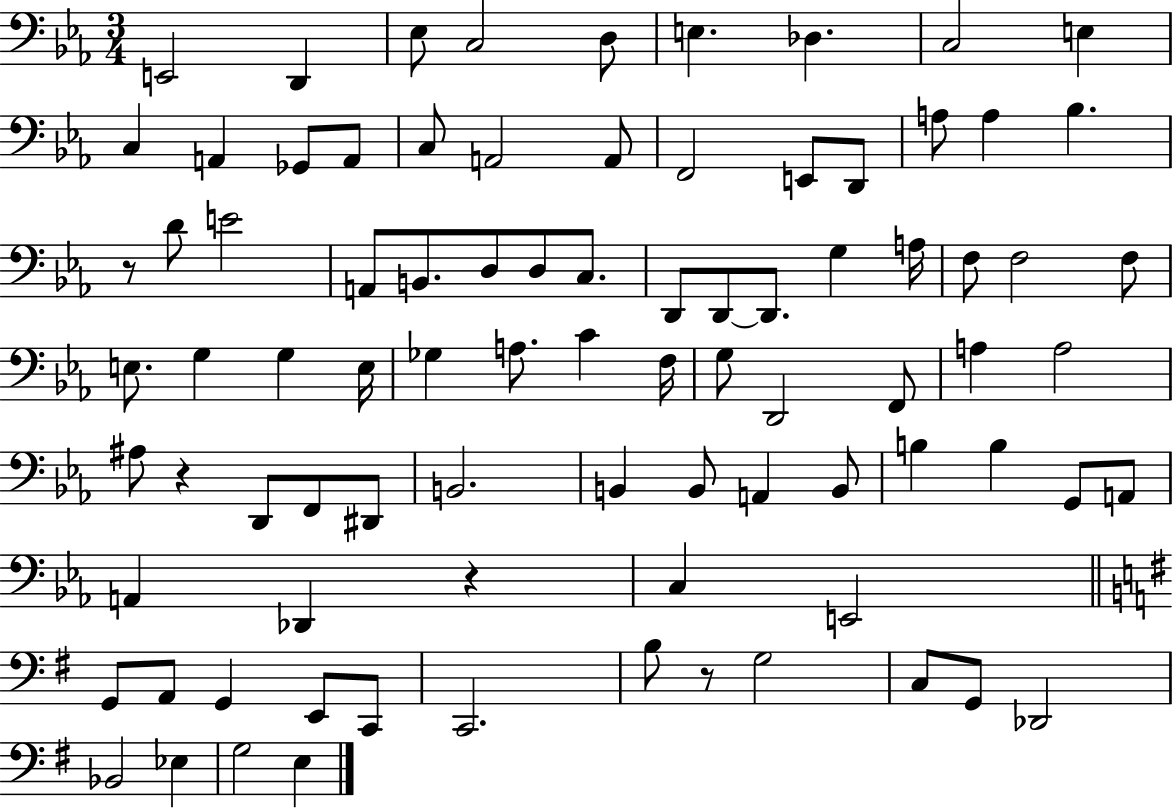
{
  \clef bass
  \numericTimeSignature
  \time 3/4
  \key ees \major
  e,2 d,4 | ees8 c2 d8 | e4. des4. | c2 e4 | \break c4 a,4 ges,8 a,8 | c8 a,2 a,8 | f,2 e,8 d,8 | a8 a4 bes4. | \break r8 d'8 e'2 | a,8 b,8. d8 d8 c8. | d,8 d,8~ d,8. g4 a16 | f8 f2 f8 | \break e8. g4 g4 e16 | ges4 a8. c'4 f16 | g8 d,2 f,8 | a4 a2 | \break ais8 r4 d,8 f,8 dis,8 | b,2. | b,4 b,8 a,4 b,8 | b4 b4 g,8 a,8 | \break a,4 des,4 r4 | c4 e,2 | \bar "||" \break \key g \major g,8 a,8 g,4 e,8 c,8 | c,2. | b8 r8 g2 | c8 g,8 des,2 | \break bes,2 ees4 | g2 e4 | \bar "|."
}